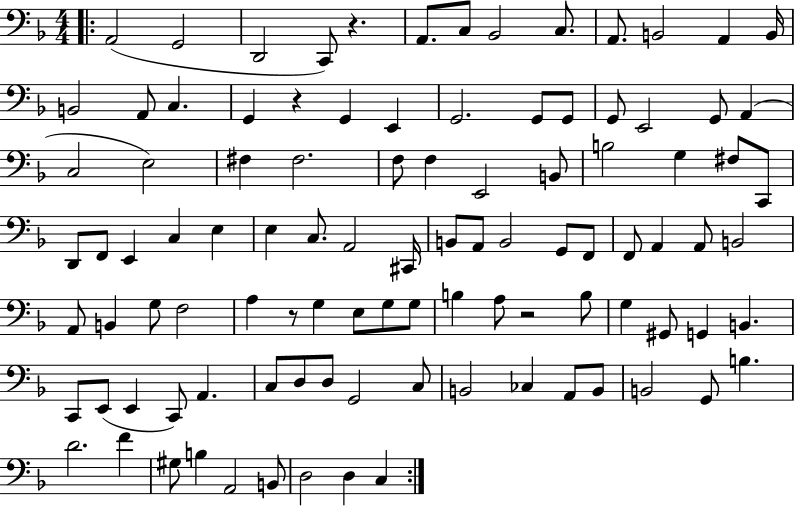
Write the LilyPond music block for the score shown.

{
  \clef bass
  \numericTimeSignature
  \time 4/4
  \key f \major
  \repeat volta 2 { \bar ".|:" a,2( g,2 | d,2 c,8) r4. | a,8. c8 bes,2 c8. | a,8. b,2 a,4 b,16 | \break b,2 a,8 c4. | g,4 r4 g,4 e,4 | g,2. g,8 g,8 | g,8 e,2 g,8 a,4( | \break c2 e2) | fis4 fis2. | f8 f4 e,2 b,8 | b2 g4 fis8 c,8 | \break d,8 f,8 e,4 c4 e4 | e4 c8. a,2 cis,16 | b,8 a,8 b,2 g,8 f,8 | f,8 a,4 a,8 b,2 | \break a,8 b,4 g8 f2 | a4 r8 g4 e8 g8 g8 | b4 a8 r2 b8 | g4 gis,8 g,4 b,4. | \break c,8 e,8( e,4 c,8) a,4. | c8 d8 d8 g,2 c8 | b,2 ces4 a,8 b,8 | b,2 g,8 b4. | \break d'2. f'4 | gis8 b4 a,2 b,8 | d2 d4 c4 | }
}